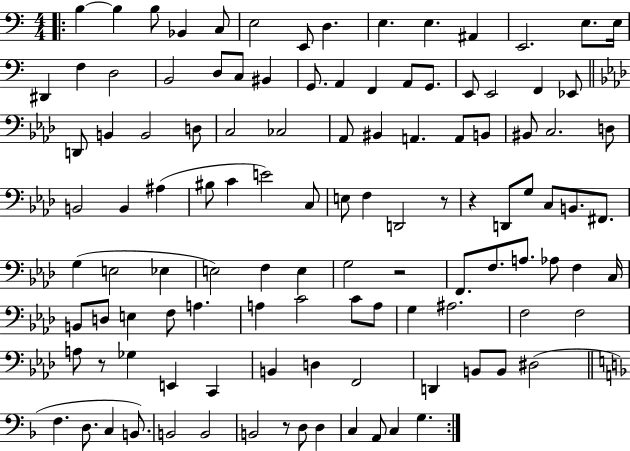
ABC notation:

X:1
T:
M:4/4
L:1/8
K:C clef=bass
|: B,2- B,2 B, _B,,2 C, | E,4 E,, D,3 | E,3 E,3 ^A,,2 | E,,6 E,3/2 E,/2 |
^D,,2 F,2 =D,4 | B,,4 D, C, ^B,,2 | G,,3/2 A,,2 F,,2 A,, G,,3/2 | E,, E,,4 F,,2 _E,, ||
K:Fm clef=bass
=D,, =B,,2 =B,,4 =D, | C,4 _C,4 | A,, ^B,,2 =A,,3 =A,, =B,, | ^B,, C,6 =D, |
=B,,4 =B,,2 (^A,2 | ^B, C2 =E4) C, | =E, F,2 =D,,4 z | z2 =D,, G, C, =B,,3/2 ^F,,3/2 |
(G,2 =E,4 _E,2 | =E,4) F,2 =E,2 | G,4 z4 | F,,3/2 F,3/2 =A,3/2 _A, F,2 C,/2 |
=B,, =D, =E,2 F, =A,3 | =A,2 C4 C =A, | G,2 ^A,6 | F,4 F,4 |
=A, z _G,2 =E,,2 C,,2 | =B,,2 =D,2 F,,4 | =D,,2 =B,, =B,, (^D,4 ||
K:F clef=bass
F,3 D,3/2 C,2 =B,,3/2) | =B,,4 =B,,4 | =B,,4 z D, D,2 | C,2 A,, C,2 G,3 :|